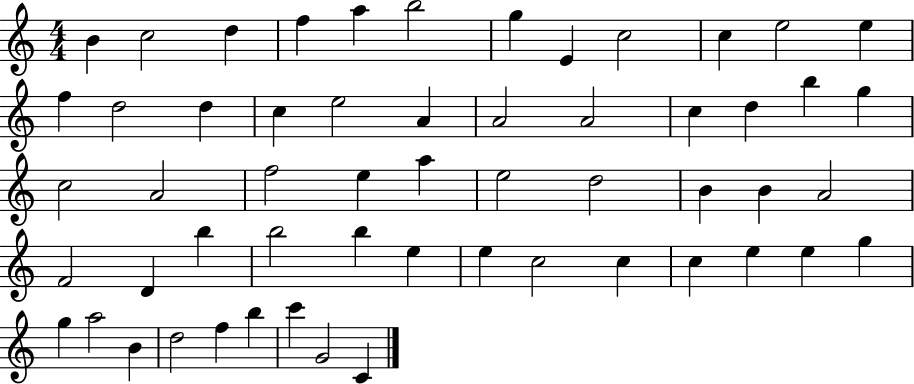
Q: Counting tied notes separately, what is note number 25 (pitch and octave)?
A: C5